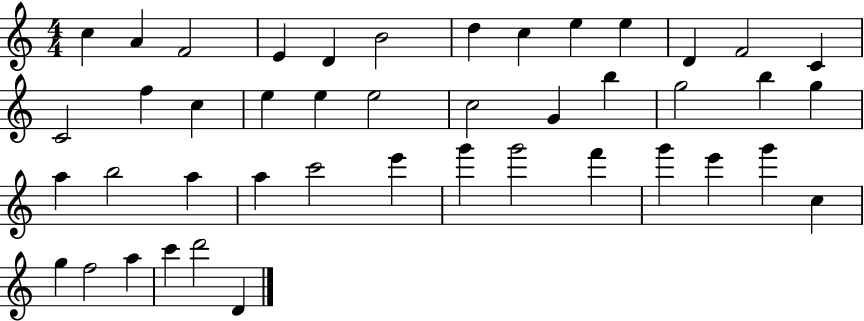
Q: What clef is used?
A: treble